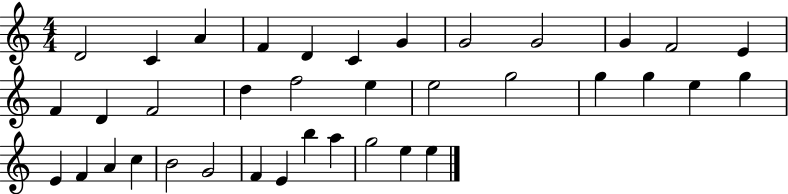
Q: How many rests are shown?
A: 0